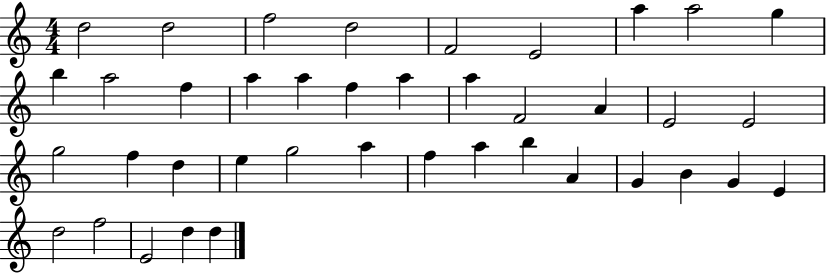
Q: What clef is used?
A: treble